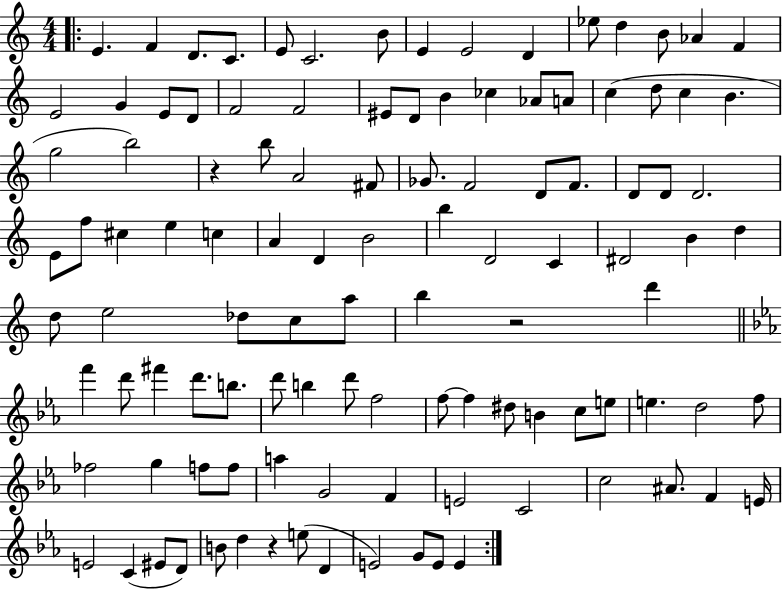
E4/q. F4/q D4/e. C4/e. E4/e C4/h. B4/e E4/q E4/h D4/q Eb5/e D5/q B4/e Ab4/q F4/q E4/h G4/q E4/e D4/e F4/h F4/h E#4/e D4/e B4/q Cb5/q Ab4/e A4/e C5/q D5/e C5/q B4/q. G5/h B5/h R/q B5/e A4/h F#4/e Gb4/e. F4/h D4/e F4/e. D4/e D4/e D4/h. E4/e F5/e C#5/q E5/q C5/q A4/q D4/q B4/h B5/q D4/h C4/q D#4/h B4/q D5/q D5/e E5/h Db5/e C5/e A5/e B5/q R/h D6/q F6/q D6/e F#6/q D6/e. B5/e. D6/e B5/q D6/e F5/h F5/e F5/q D#5/e B4/q C5/e E5/e E5/q. D5/h F5/e Fb5/h G5/q F5/e F5/e A5/q G4/h F4/q E4/h C4/h C5/h A#4/e. F4/q E4/s E4/h C4/q E#4/e D4/e B4/e D5/q R/q E5/e D4/q E4/h G4/e E4/e E4/q